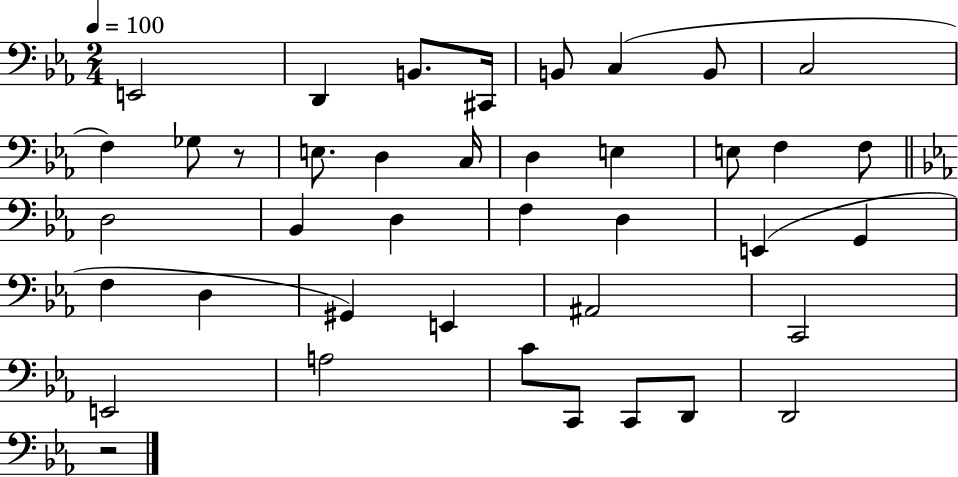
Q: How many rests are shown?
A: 2